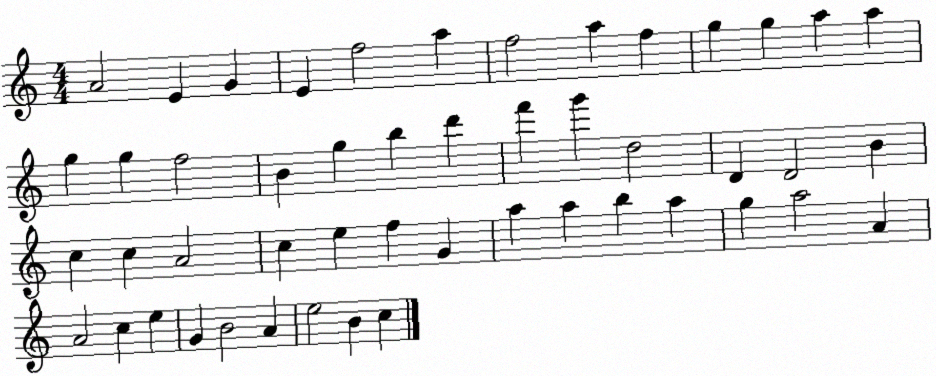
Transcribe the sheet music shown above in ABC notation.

X:1
T:
M:4/4
L:1/8
K:C
A4 E2 G2 | E2 f4 a2 | f4 a2 f2 | g2 g2 a2 a2 |
g2 g2 f4 | B2 g2 b2 d'2 | f'2 g'2 d4 | D2 D4 B2 |
c2 c2 A4 | c2 e2 f2 G2 | a2 a2 b2 a2 | g2 a4 A2 |
A4 c2 e2 | G2 B4 A2 | e4 B2 c2 |]